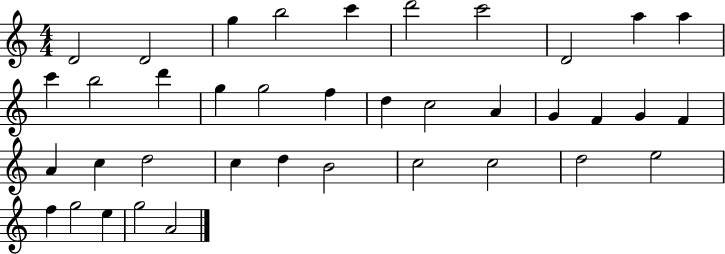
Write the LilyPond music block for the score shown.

{
  \clef treble
  \numericTimeSignature
  \time 4/4
  \key c \major
  d'2 d'2 | g''4 b''2 c'''4 | d'''2 c'''2 | d'2 a''4 a''4 | \break c'''4 b''2 d'''4 | g''4 g''2 f''4 | d''4 c''2 a'4 | g'4 f'4 g'4 f'4 | \break a'4 c''4 d''2 | c''4 d''4 b'2 | c''2 c''2 | d''2 e''2 | \break f''4 g''2 e''4 | g''2 a'2 | \bar "|."
}